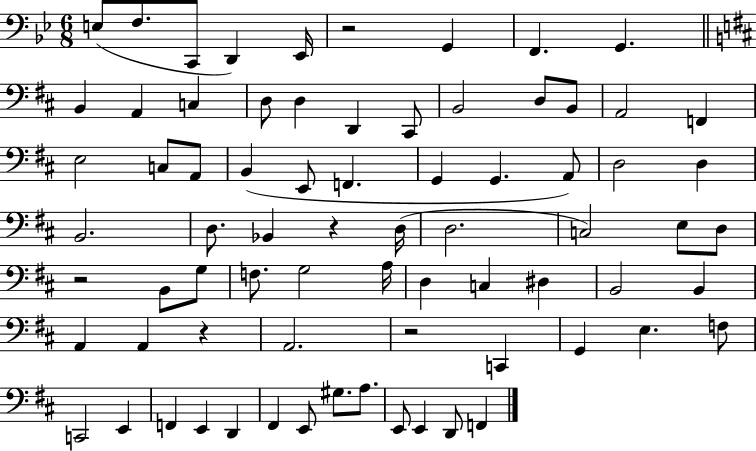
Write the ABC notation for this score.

X:1
T:
M:6/8
L:1/8
K:Bb clef=bass
(=E, F,3/2 C,, D,,2) _E,,/2 | z4 G,,2 | F,,3 G,,3 ||
K:D clef=bass
B,,2 A,,2 =C,2 | D, D,2 D,,2 C,, | B,,4 D, B,, | A,,4 =F,,2 |
E,4 =C, A,, | (B,,2 E,, =F,,3 | G,,2 G,,3 A,,) | D,4 D,2 |
B,,6 | D,3/2 _B,,2 z2 (D,/2 | D,6 | =C,4) E, D, |
z4 B,, G, | =F,3/2 G,4 A,/2 | D,2 =C,2 ^D,2 | B,,4 B,,2 |
A,,2 A,,2 z2 | A,,6 | z4 =C,,2 | G,,2 E,3 =F, |
=C,,4 E,,2 | =F,,2 E,,2 D,,2 | F,,2 E,, ^G,3/2 A,3/2 | E,, E,,2 D,, =F,,2 |]